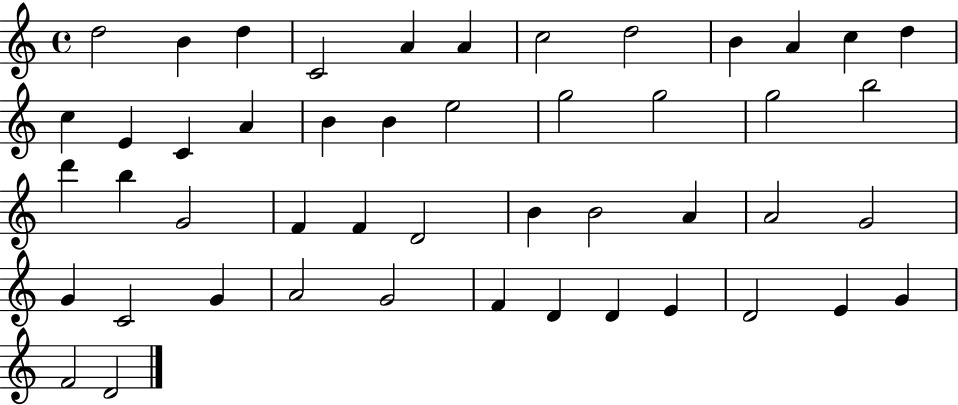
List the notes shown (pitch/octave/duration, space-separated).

D5/h B4/q D5/q C4/h A4/q A4/q C5/h D5/h B4/q A4/q C5/q D5/q C5/q E4/q C4/q A4/q B4/q B4/q E5/h G5/h G5/h G5/h B5/h D6/q B5/q G4/h F4/q F4/q D4/h B4/q B4/h A4/q A4/h G4/h G4/q C4/h G4/q A4/h G4/h F4/q D4/q D4/q E4/q D4/h E4/q G4/q F4/h D4/h